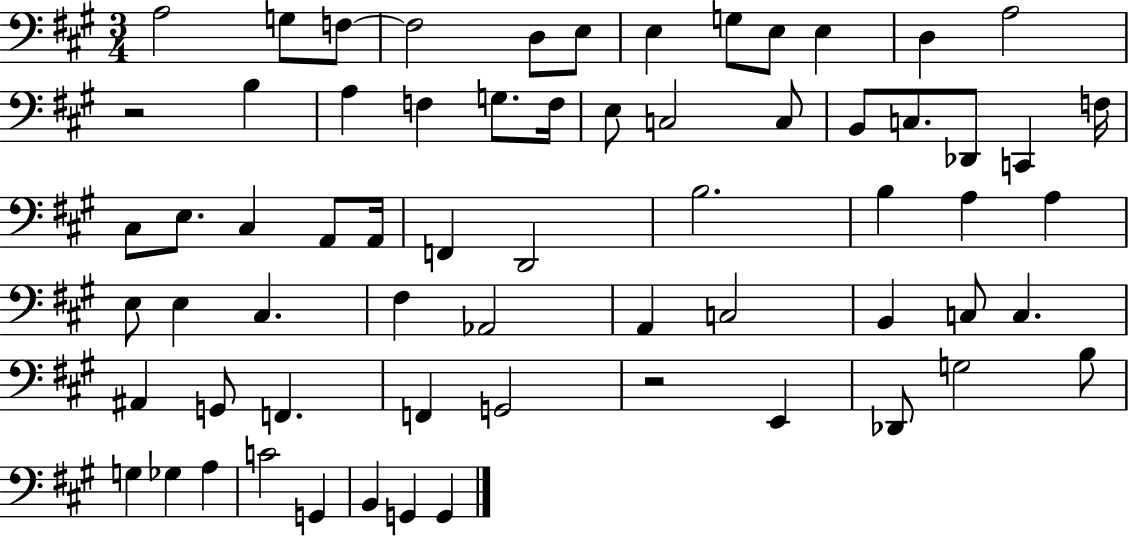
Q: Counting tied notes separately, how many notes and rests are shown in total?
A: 65